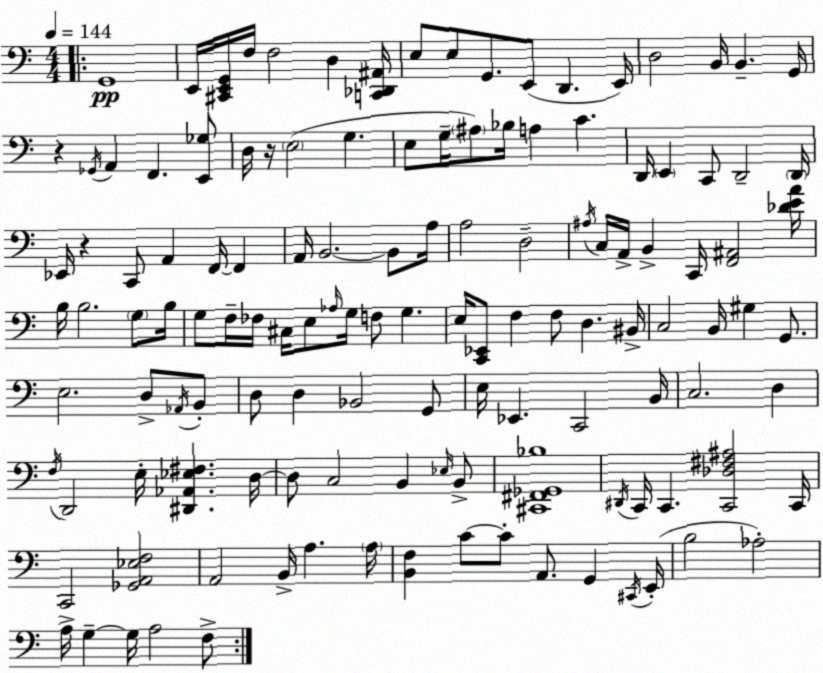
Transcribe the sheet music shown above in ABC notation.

X:1
T:
M:4/4
L:1/8
Q:1/4=144
K:Am clef=bass
|: !pp!G,,8 | E,,/2 [^C,,E,,G,,]/2 F,/2 F,4 D,2 [=C,,_D,,^A,,]/2 | E, E, G,,3/2 (E,, D,,3 E,,/2) | D,4 B,,/2 !tenuto!B,,3 G,,/2 |
z2 {/_G,,/2} A,,2 F,,3 [E,,_G,] | D,/2 z/2 (E,4 G,3 | E, !tenuto!G,/2 ^A,) _B,/2 =A,2 C3 | D,,/2 E,,2 C,, !tenuto!D,,4 D,,/2 |
_E,,/2 z2 C,, A,,2 F,,/2- F,,2 | A,,/2 B,,6- B,, A,/2 | A,4 !tenuto!D,4 | {/^A,/2} C,/2 !accent!=A,,/2 !accent!B,,2 C,,/2 [F,,^A,,]4 [_DE=A]/2 |
B,/2 B,6 G, B,/2 | G, !tenuto!F,/2 _F,/2 ^C,/2 E, {_A,/2} G,/2 =F, G,3 | E,/2 [C,,_E,,] F,2 F, D,3 !accent!^B,,/2 | C,4 B,,/2 ^G,2 =G,,3/2 |
E,6 !accent!D, {/_A,,/2} .B,, | D, D,2 _B,,4 G,, | E,/2 _E,,3 C,,4 B,,/2 | C,6 D,2 |
{/F,/2} D,,4 .E,/2 [^D,,_A,,_E,^F,]3 =D,/2- | D, C,4 B,,2 {_E,/2} !accent!B,, | [^C,,^F,,_G,,_B,]8 | {/^D,,/2} C,,/2 C,,3 [C,,_D,^F,^A,]4 C,,/2 |
C,,4 [_G,,A,,_E,F,]4 | A,,4 !accent!B,,/2 A,3 A,/2 | [B,,F,]2 C- .C A,,3/2 G,,2 {/^C,,/2} (.E,,/2 | B,4 ._A,4) |
!accent!A,/2 !tenuto!G,2- G,/2 A,4 !accent!F, :|